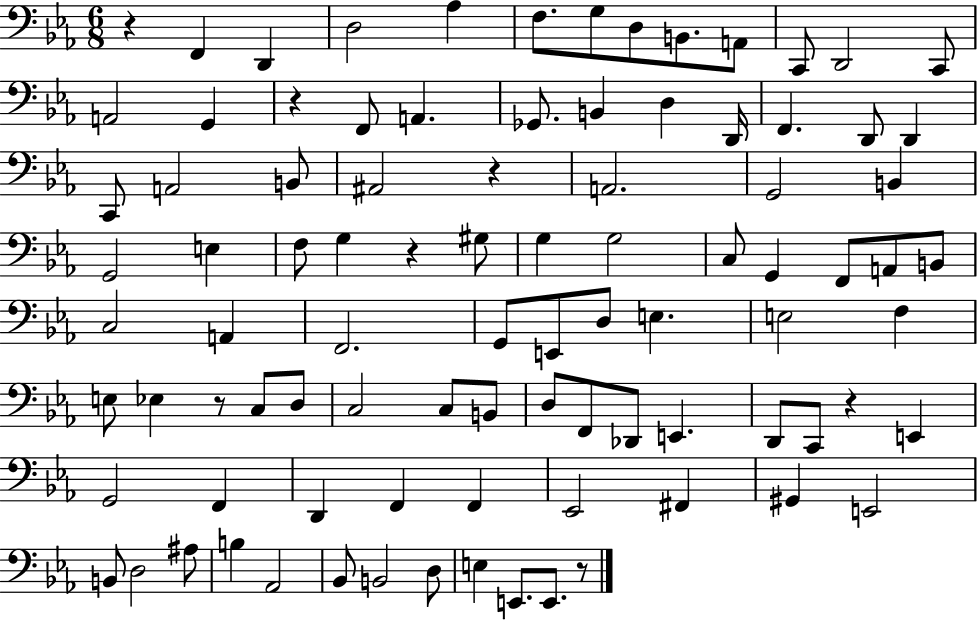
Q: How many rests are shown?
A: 7